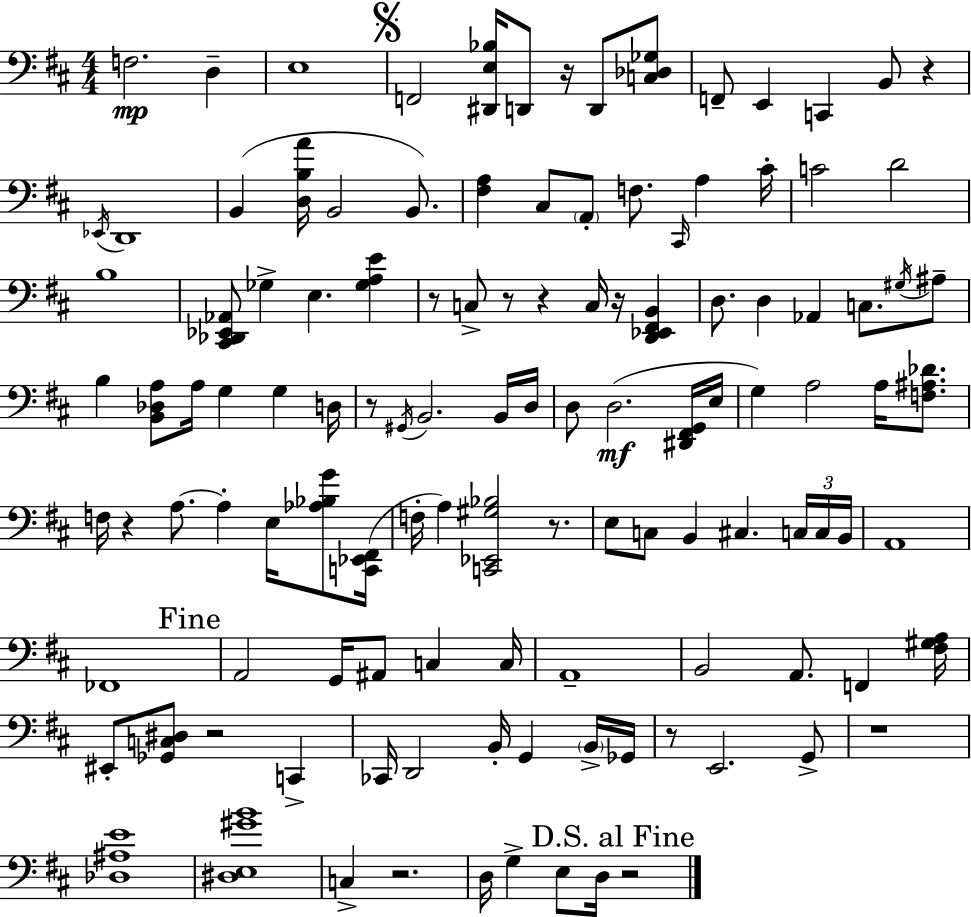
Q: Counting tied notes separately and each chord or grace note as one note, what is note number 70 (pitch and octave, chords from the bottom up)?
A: C3